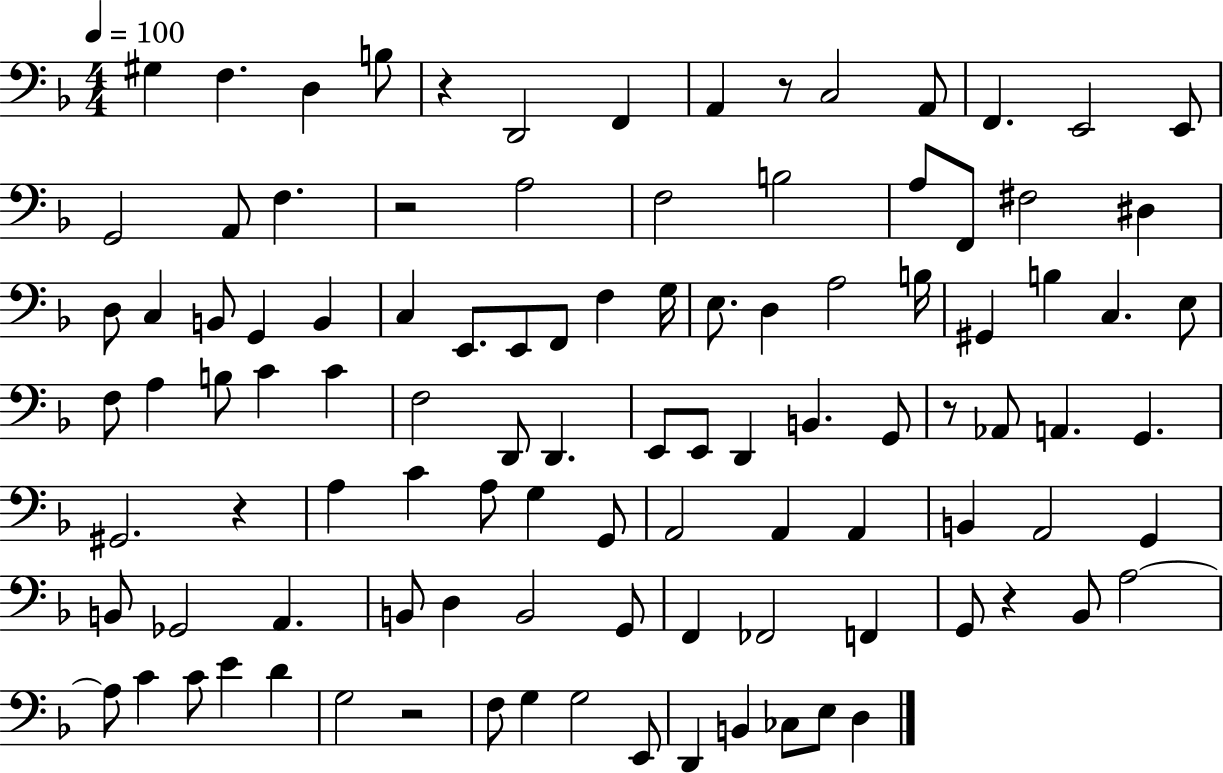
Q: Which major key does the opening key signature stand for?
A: F major